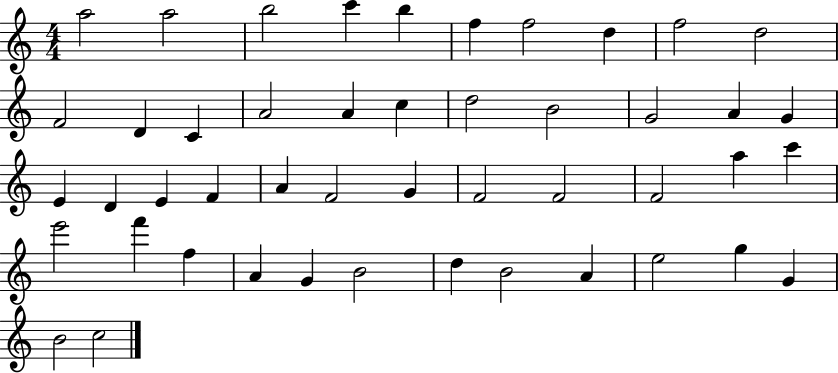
X:1
T:
M:4/4
L:1/8
K:C
a4 a4 | b4 c'2 b2 | f2 f4 d2 | f4 d4 |
F4 D2 C2 | A4 A2 c2 | d4 B4 | G4 A2 G2 |
E2 D2 E2 F2 | A2 F4 G2 | F4 F4 | F4 a2 c'2 |
e'4 f'2 f2 | A2 G2 B4 | d2 B4 A2 | e4 g2 G2 |
B4 c4 |]